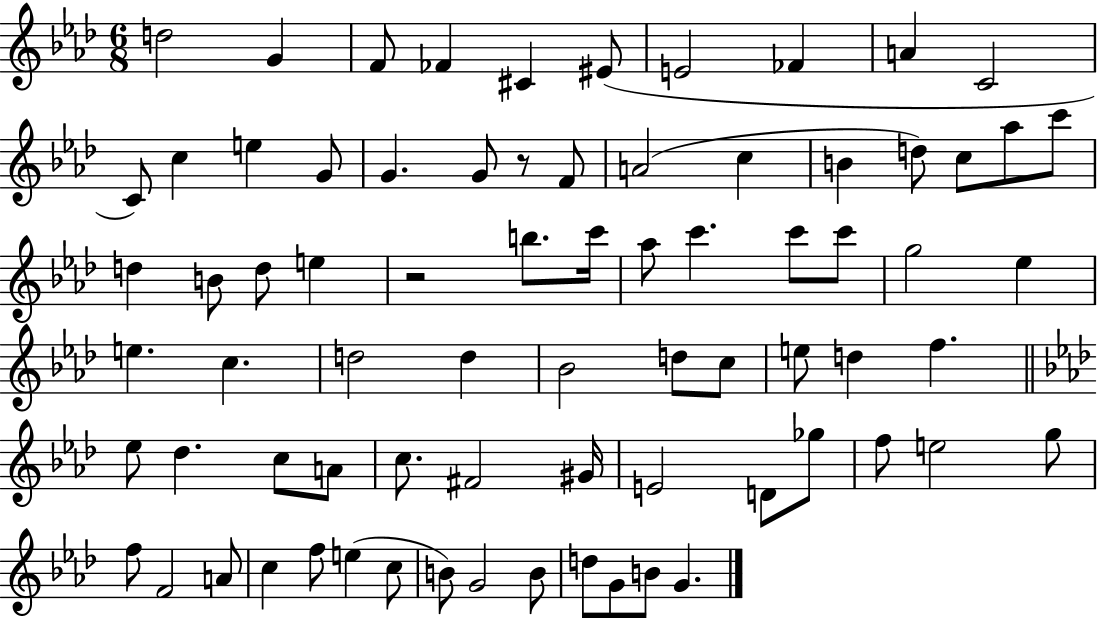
D5/h G4/q F4/e Fb4/q C#4/q E#4/e E4/h Fb4/q A4/q C4/h C4/e C5/q E5/q G4/e G4/q. G4/e R/e F4/e A4/h C5/q B4/q D5/e C5/e Ab5/e C6/e D5/q B4/e D5/e E5/q R/h B5/e. C6/s Ab5/e C6/q. C6/e C6/e G5/h Eb5/q E5/q. C5/q. D5/h D5/q Bb4/h D5/e C5/e E5/e D5/q F5/q. Eb5/e Db5/q. C5/e A4/e C5/e. F#4/h G#4/s E4/h D4/e Gb5/e F5/e E5/h G5/e F5/e F4/h A4/e C5/q F5/e E5/q C5/e B4/e G4/h B4/e D5/e G4/e B4/e G4/q.